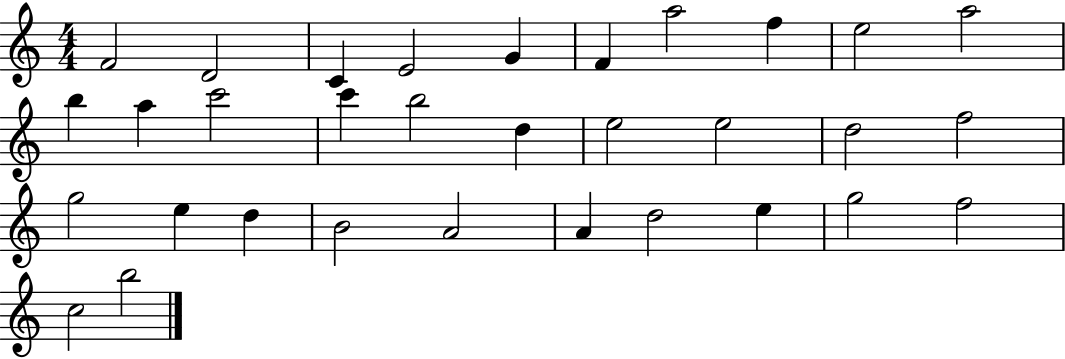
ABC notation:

X:1
T:
M:4/4
L:1/8
K:C
F4 D4 | C2 E4 G2 | F2 a4 f2 | e4 a4 |
b2 a2 c'4 | c'2 b4 d2 | e4 e4 | d4 f4 |
g4 e2 d2 | B4 A4 | A2 d4 e2 | g4 f4 |
c4 b4 |]